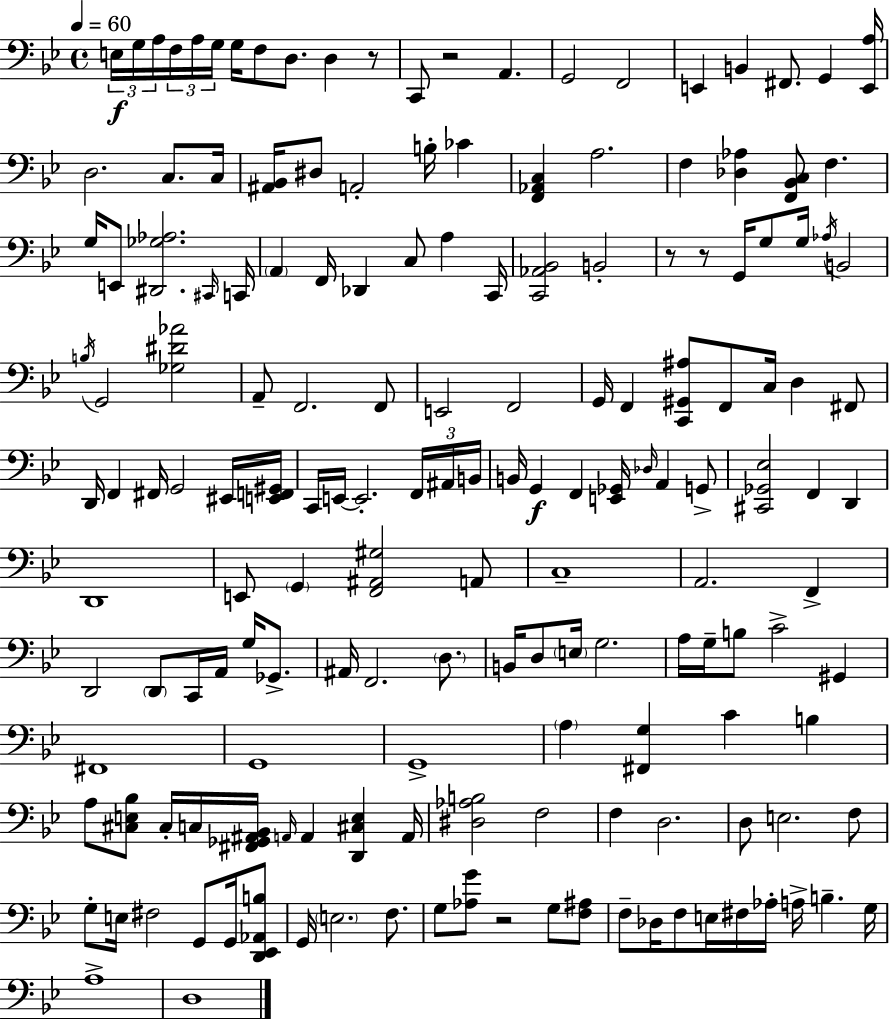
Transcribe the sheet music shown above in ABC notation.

X:1
T:
M:C
L:1/8
Q:1/4=60
K:Gm clef=bass
(3!f!=E,/2 G,/2 A,/2 (3F,/2 A,/2 G,/2 G,/2 F, D,3/2 D,2 z | C,, z4 A,,3 | G,,4 F,,4 | =E,,2 =B,,2 ^F,,3/2 G,,2 [=E,,A,]/2 |
D,6 C,3/2 C,/2 | [^A,,B,,]/2 ^D, .=A,,4 .=B,/2 _C2 | [F,,_A,,C,]2 =A,6 | F,2 [_D,_A,]2 [F,,B,,C,] F,3 |
G,/2 =E,, [^D,,_G,_A,]6 {^C,,/2} =C,,/2 | A,,2 F,,/2 _D,,2 C, A,2 C,,/2 | [C,,_A,,B,,]4 .=B,,4 | z z G,,/2 G, G,/2 {/_A,/2} =B,,4 |
{/=B,/2} G,,4 [_G,^D_A]4 | !tenuto!A,, F,,6 F,, | =E,,4 F,,4 | G,,/2 F,,2 [C,,^G,,^A,] F,, C,/2 D,2 ^F,, |
D,,/2 F,,2 ^F,,/2 G,,4 ^E,,/2 [=E,,=F,,^G,,]/2 | C,,/2 =E,,/2- .=E,,6 (3F,,/2 ^A,,/2 =B,,/2 | =B,,/2 !f!G,,2 F,,2 [=E,,_G,,]/2 {_D,/2} A,,2 !accent!=G,, | [^C,,_G,,E,]4 F,,2 D,,2 |
D,,8 | =E,, G,,2 [F,,^A,,^G,]4 =A,, | !tenuto!C,8 | A,,6 !accent!F,,2 |
D,,4 D,, C,,/2 A,,/2 G,/2 !accent!_G,,3/2 | ^A,,/2 F,,6 D,3/2 | =B,,/2 D, =E,/2 G,6 | A,/2 !tenuto!G,/2 =B, !accent!C4 ^G,,2 |
^F,,8 | G,,8 | !accent!G,,8 | A,2 [^F,,G,]2 C2 =B,2 |
A, [^C,=E,B,] .^C,/2 =C,/2 [^F,,_G,,^A,,B,,]/2 {=A,,/2} =A,,2 [D,,^C,=E,]2 =A,,/2 | [^D,_A,=B,]4 F,4 | F,2 D,6 | D, =E,6 F, |
.G, =E,/2 ^F,4 G,, G,,/2 [D,,_E,,_A,,=B,] | G,,/2 =E,6 F,3/2 | G, [_A,G] z4 G, [F,^A,] | !tenuto!F, _D,/2 F, =E,/2 ^F,/2 ._A,/2 !accent!=A,/2 !tenuto!=B,3 G,/2 |
!accent!A,8 | D,8 |]